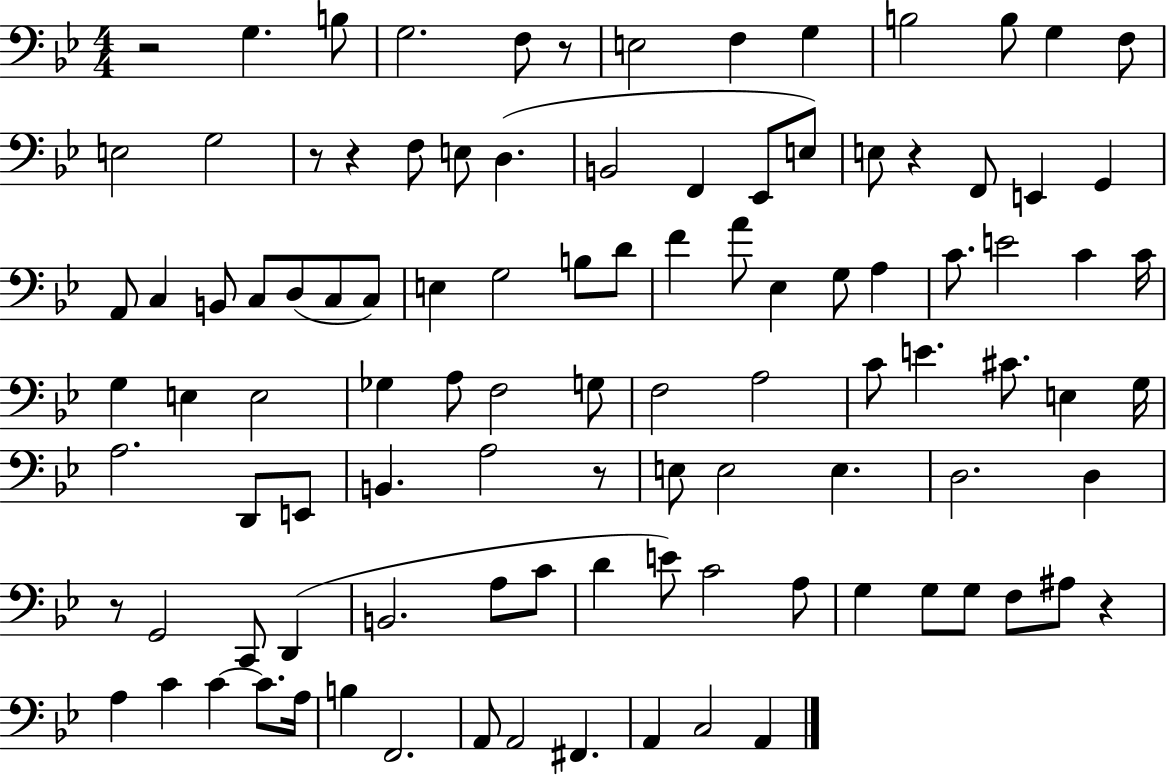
R/h G3/q. B3/e G3/h. F3/e R/e E3/h F3/q G3/q B3/h B3/e G3/q F3/e E3/h G3/h R/e R/q F3/e E3/e D3/q. B2/h F2/q Eb2/e E3/e E3/e R/q F2/e E2/q G2/q A2/e C3/q B2/e C3/e D3/e C3/e C3/e E3/q G3/h B3/e D4/e F4/q A4/e Eb3/q G3/e A3/q C4/e. E4/h C4/q C4/s G3/q E3/q E3/h Gb3/q A3/e F3/h G3/e F3/h A3/h C4/e E4/q. C#4/e. E3/q G3/s A3/h. D2/e E2/e B2/q. A3/h R/e E3/e E3/h E3/q. D3/h. D3/q R/e G2/h C2/e D2/q B2/h. A3/e C4/e D4/q E4/e C4/h A3/e G3/q G3/e G3/e F3/e A#3/e R/q A3/q C4/q C4/q C4/e. A3/s B3/q F2/h. A2/e A2/h F#2/q. A2/q C3/h A2/q